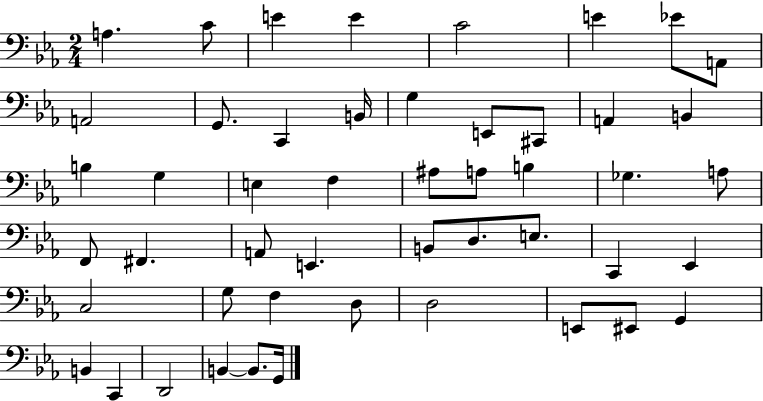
{
  \clef bass
  \numericTimeSignature
  \time 2/4
  \key ees \major
  a4. c'8 | e'4 e'4 | c'2 | e'4 ees'8 a,8 | \break a,2 | g,8. c,4 b,16 | g4 e,8 cis,8 | a,4 b,4 | \break b4 g4 | e4 f4 | ais8 a8 b4 | ges4. a8 | \break f,8 fis,4. | a,8 e,4. | b,8 d8. e8. | c,4 ees,4 | \break c2 | g8 f4 d8 | d2 | e,8 eis,8 g,4 | \break b,4 c,4 | d,2 | b,4~ b,8. g,16 | \bar "|."
}